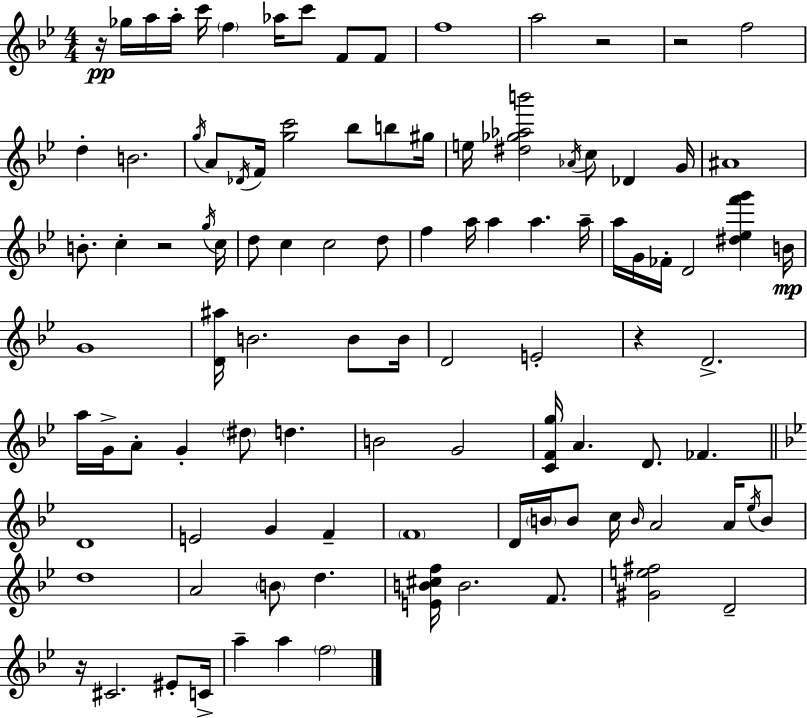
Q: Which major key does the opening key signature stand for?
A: Bb major